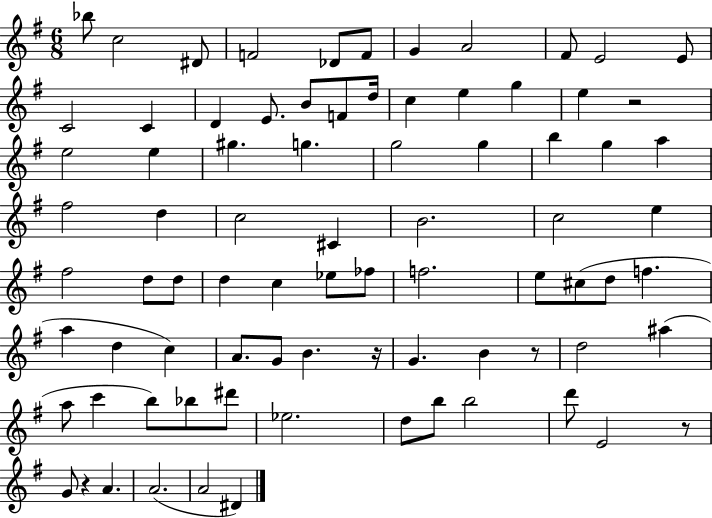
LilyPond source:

{
  \clef treble
  \numericTimeSignature
  \time 6/8
  \key g \major
  bes''8 c''2 dis'8 | f'2 des'8 f'8 | g'4 a'2 | fis'8 e'2 e'8 | \break c'2 c'4 | d'4 e'8. b'8 f'8 d''16 | c''4 e''4 g''4 | e''4 r2 | \break e''2 e''4 | gis''4. g''4. | g''2 g''4 | b''4 g''4 a''4 | \break fis''2 d''4 | c''2 cis'4 | b'2. | c''2 e''4 | \break fis''2 d''8 d''8 | d''4 c''4 ees''8 fes''8 | f''2. | e''8 cis''8( d''8 f''4. | \break a''4 d''4 c''4) | a'8. g'8 b'4. r16 | g'4. b'4 r8 | d''2 ais''4( | \break a''8 c'''4 b''8) bes''8 dis'''8 | ees''2. | d''8 b''8 b''2 | d'''8 e'2 r8 | \break g'8 r4 a'4. | a'2.( | a'2 dis'4) | \bar "|."
}